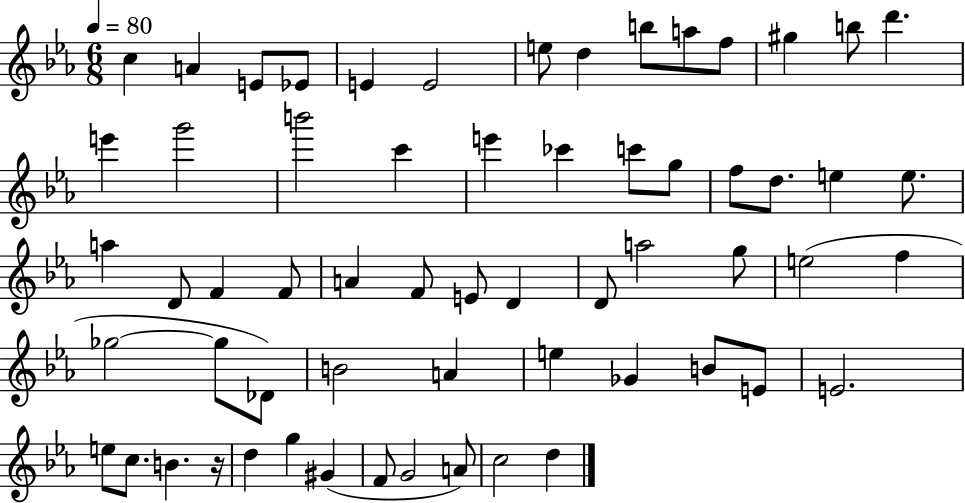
C5/q A4/q E4/e Eb4/e E4/q E4/h E5/e D5/q B5/e A5/e F5/e G#5/q B5/e D6/q. E6/q G6/h B6/h C6/q E6/q Cb6/q C6/e G5/e F5/e D5/e. E5/q E5/e. A5/q D4/e F4/q F4/e A4/q F4/e E4/e D4/q D4/e A5/h G5/e E5/h F5/q Gb5/h Gb5/e Db4/e B4/h A4/q E5/q Gb4/q B4/e E4/e E4/h. E5/e C5/e. B4/q. R/s D5/q G5/q G#4/q F4/e G4/h A4/e C5/h D5/q